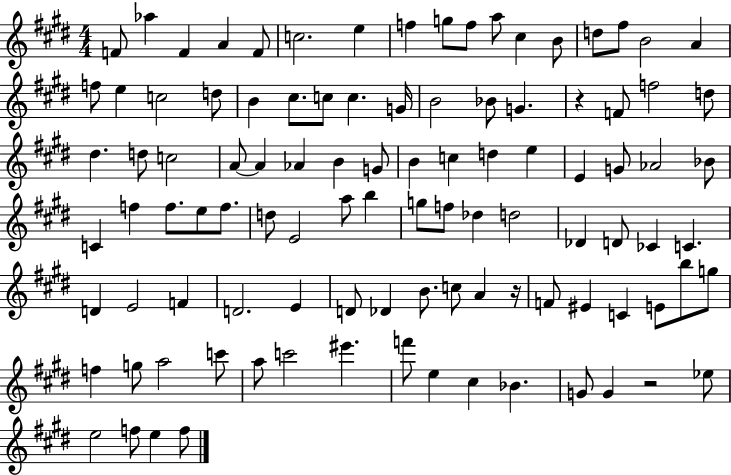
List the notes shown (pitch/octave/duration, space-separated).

F4/e Ab5/q F4/q A4/q F4/e C5/h. E5/q F5/q G5/e F5/e A5/e C#5/q B4/e D5/e F#5/e B4/h A4/q F5/e E5/q C5/h D5/e B4/q C#5/e. C5/e C5/q. G4/s B4/h Bb4/e G4/q. R/q F4/e F5/h D5/e D#5/q. D5/e C5/h A4/e A4/q Ab4/q B4/q G4/e B4/q C5/q D5/q E5/q E4/q G4/e Ab4/h Bb4/e C4/q F5/q F5/e. E5/e F5/e. D5/e E4/h A5/e B5/q G5/e F5/e Db5/q D5/h Db4/q D4/e Cb4/q C4/q. D4/q E4/h F4/q D4/h. E4/q D4/e Db4/q B4/e. C5/e A4/q R/s F4/e E#4/q C4/q E4/e B5/e G5/e F5/q G5/e A5/h C6/e A5/e C6/h E#6/q. F6/e E5/q C#5/q Bb4/q. G4/e G4/q R/h Eb5/e E5/h F5/e E5/q F5/e